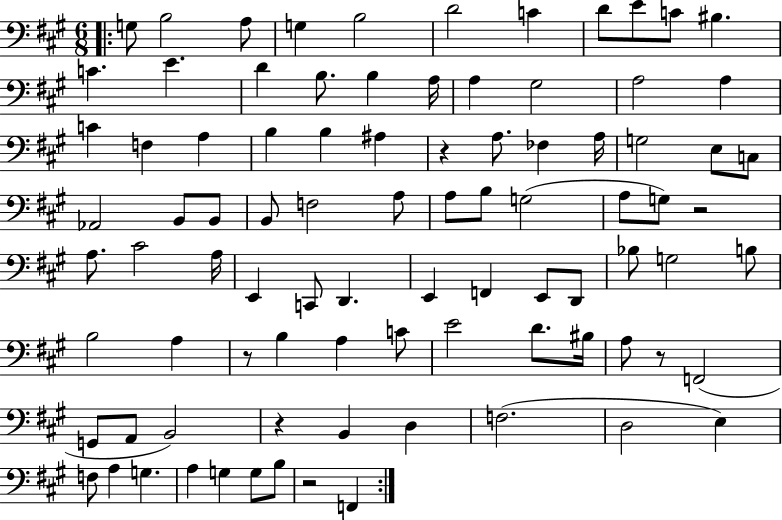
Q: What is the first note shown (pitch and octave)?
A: G3